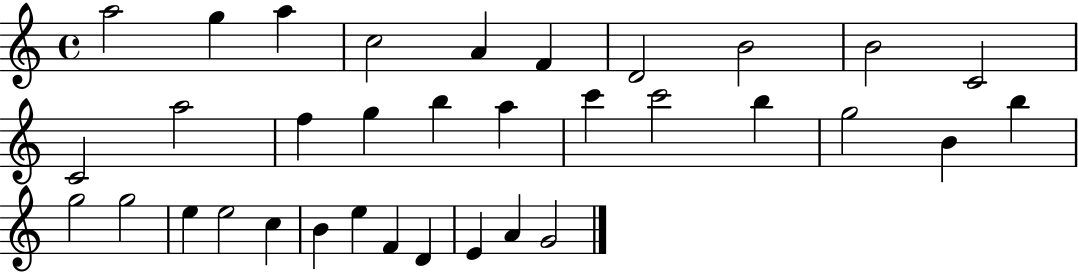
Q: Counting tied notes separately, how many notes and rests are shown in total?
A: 34